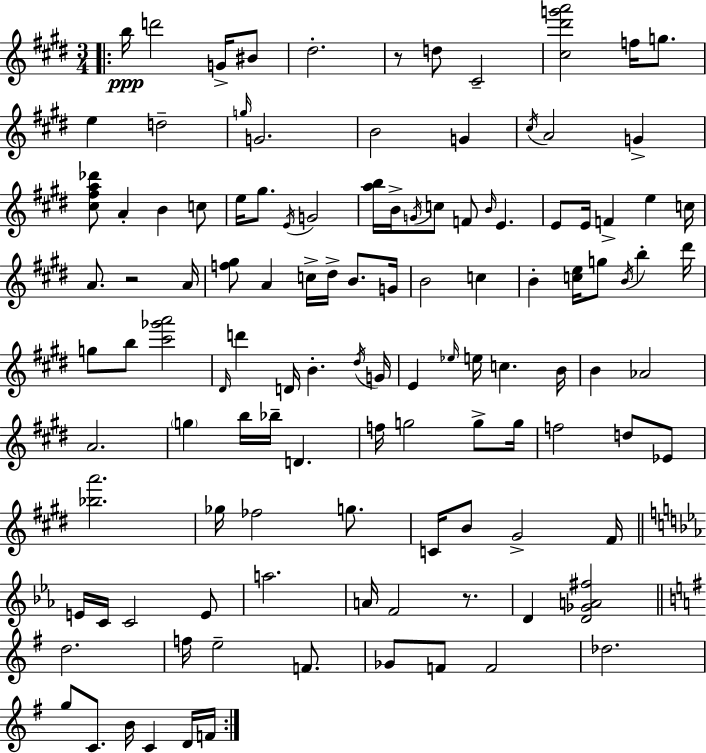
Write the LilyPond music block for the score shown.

{
  \clef treble
  \numericTimeSignature
  \time 3/4
  \key e \major
  \repeat volta 2 { \bar ".|:" b''16\ppp d'''2 g'16-> bis'8 | dis''2.-. | r8 d''8 cis'2-- | <cis'' dis''' g''' a'''>2 f''16 g''8. | \break e''4 d''2-- | \grace { g''16 } g'2. | b'2 g'4 | \acciaccatura { cis''16 } a'2 g'4-> | \break <cis'' fis'' a'' des'''>8 a'4-. b'4 c''8 | e''16 gis''8. \acciaccatura { e'16 } g'2 | <a'' b''>16 b'16-> \acciaccatura { g'16 } c''8 f'8 \grace { b'16 } e'4. | e'8 e'16 f'4-> e''4 c''16 | \break a'8. r2 a'16 | <f'' gis''>8 a'4 c''16-> dis''16-> b'8. g'16 | b'2 c''4 | b'4-. <c'' e''>16 g''8 \acciaccatura { b'16 } b''4-. dis'''16 | \break g''8 b''8 <cis''' ges''' a'''>2 | \grace { dis'16 } d'''4 d'16 b'4.-. \acciaccatura { dis''16 } g'16 | e'4 \grace { ees''16 } e''16 c''4. b'16 | b'4 aes'2 | \break a'2. | \parenthesize g''4 b''16 bes''16-- d'4. | f''16 g''2 g''8-> g''16 | f''2 d''8 ees'8 | \break <bes'' a'''>2. | ges''16 fes''2 g''8. | c'16 b'8 gis'2-> fis'16 | \bar "||" \break \key ees \major e'16 c'16 c'2 e'8 | a''2. | a'16 f'2 r8. | d'4 <d' ges' a' fis''>2 | \break \bar "||" \break \key e \minor d''2. | f''16 e''2-- f'8. | ges'8 f'8 f'2 | des''2. | \break g''8 c'8. b'16 c'4 d'16 f'16 | }
}